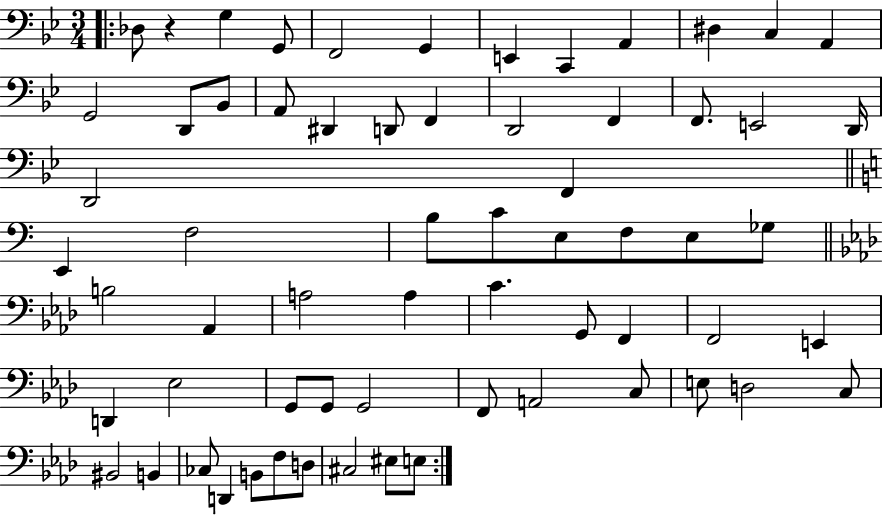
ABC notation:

X:1
T:
M:3/4
L:1/8
K:Bb clef=bass
|: _D, z2 G,2 G,, | F,,4 G,,2 | =E,,2 C,,2 A,,2 | ^D,2 C,2 A,,2 |
G,,4 D,, B,, | A,, ^D,,2 =D,, F,,2 | D,,4 F,,2 | F,,3/2 =E,,4 D,,/2 |
D,,4 F,,2 ||
K:C clef=bass
E,,2 F,4 | B, C E, F, E, _G, ||
K:Fm clef=bass
=B,4 A,,2 | =A,4 =A,2 | C3 G,, F,,2 | F,,4 =E,,2 |
=D,,2 E,4 | G,, G,, G,,4 | F,, =A,,4 C, | =E, =D,4 C, |
^B,,4 =B,,2 | _C, =D,,2 =B,, F, =D, | ^C,4 ^E, =E, :|